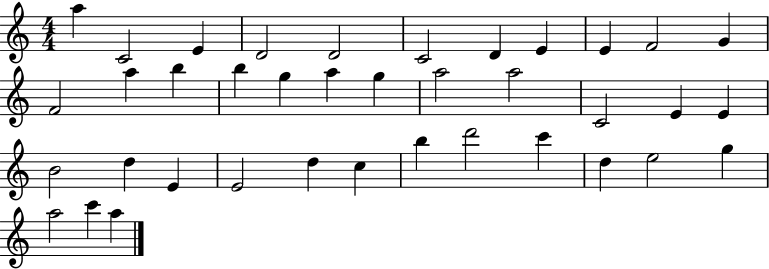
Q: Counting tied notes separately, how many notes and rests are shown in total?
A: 38